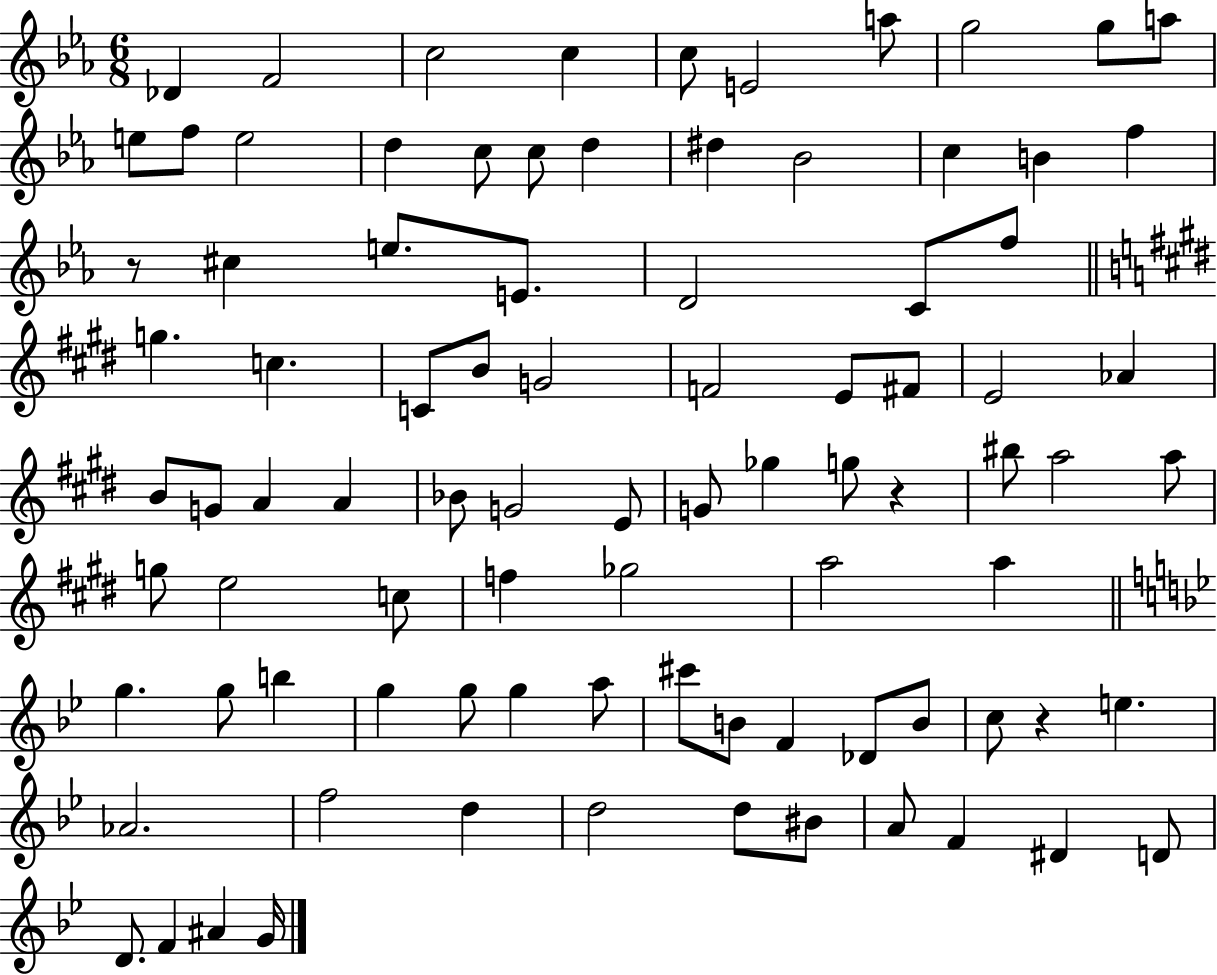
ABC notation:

X:1
T:
M:6/8
L:1/8
K:Eb
_D2 F4 | c4 c2 | c =E4 =a | g4 g =a |
=e f =e4 | d2 c c d2 | ^d2 B4 | c2 =B2 f2 |
z ^c2 =e3/2 =E3/2 | D4 C f ||
K:E
=g3 =c3 | =C B =G4 | =F4 E ^F | E4 _A2 |
B =G A2 A2 | _B =G4 E | =G _g2 =g z2 | ^b a4 a |
=g e4 =c | =f2 _g4 | a4 a2 ||
K:Bb
g3 g =b2 | g2 g g2 a | ^c' =B F2 _D =B | c z2 =e3 |
_A6 | f4 d2 | d4 d ^B | A F2 ^D2 =D |
D3/2 F2 ^A2 G/2 |]